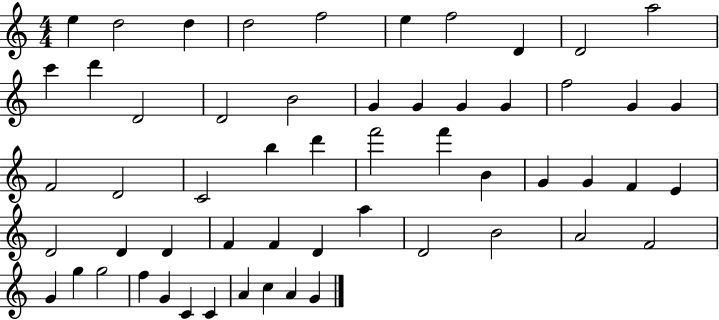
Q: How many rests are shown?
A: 0